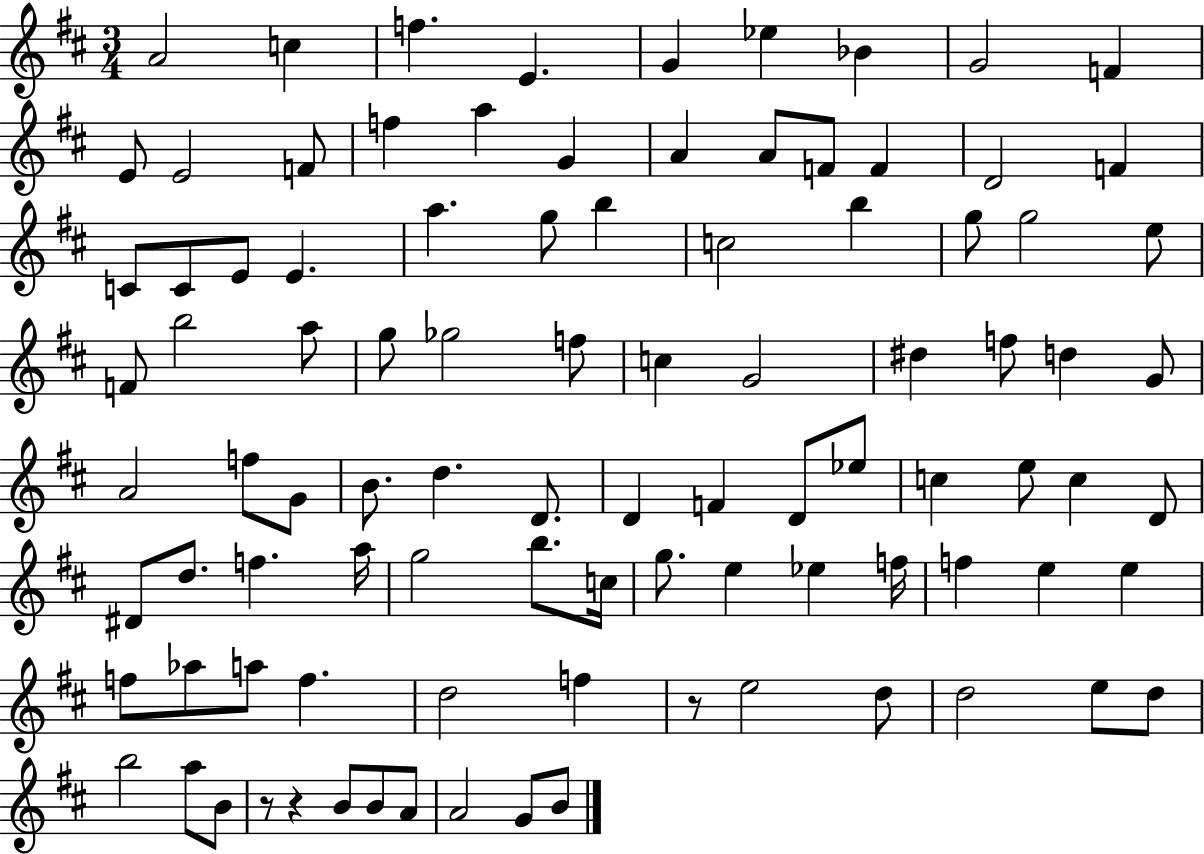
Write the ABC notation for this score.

X:1
T:
M:3/4
L:1/8
K:D
A4 =c2 | =f3 E3 | G2 _e2 _B2 | G4 =F2 |
E E4 =F | =f2 a2 G2 | A2 A =F =F2 | D4 =F2 |
=C =C E E3 | a3 g b2 | =c4 b2 | g g4 e |
=F b4 a | g _g4 =f | =c2 G4 | ^d2 =f =d2 G |
A4 =f G | B3/2 d3 D3/2 | D2 =F2 D _e | =c2 e =c2 D |
^D =d3/2 =f3 a/2 | g4 b3/2 =c/2 | g3/2 e2 _e2 =f/2 | =f2 e2 e2 |
=f _a =a =f3 | d4 =f2 | z e4 d | d4 e d |
b4 a B | z z2 B B A | A4 G B |]